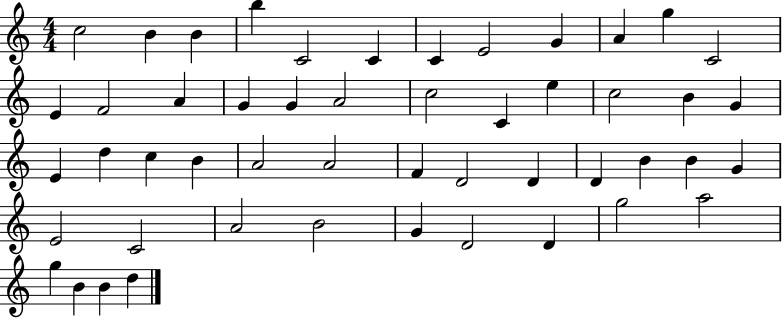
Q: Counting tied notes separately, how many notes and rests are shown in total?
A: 50